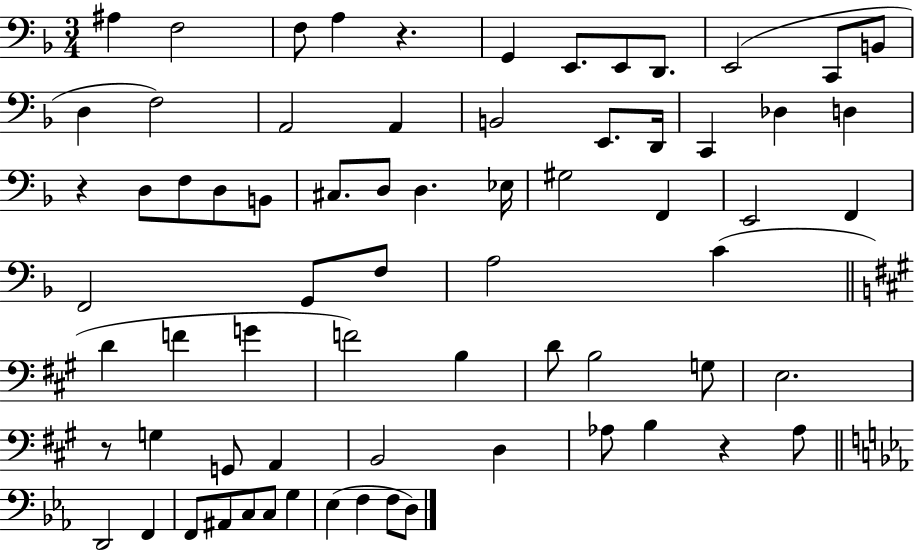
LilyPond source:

{
  \clef bass
  \numericTimeSignature
  \time 3/4
  \key f \major
  ais4 f2 | f8 a4 r4. | g,4 e,8. e,8 d,8. | e,2( c,8 b,8 | \break d4 f2) | a,2 a,4 | b,2 e,8. d,16 | c,4 des4 d4 | \break r4 d8 f8 d8 b,8 | cis8. d8 d4. ees16 | gis2 f,4 | e,2 f,4 | \break f,2 g,8 f8 | a2 c'4( | \bar "||" \break \key a \major d'4 f'4 g'4 | f'2) b4 | d'8 b2 g8 | e2. | \break r8 g4 g,8 a,4 | b,2 d4 | aes8 b4 r4 aes8 | \bar "||" \break \key c \minor d,2 f,4 | f,8 ais,8 c8 c8 g4 | ees4( f4 f8 d8) | \bar "|."
}